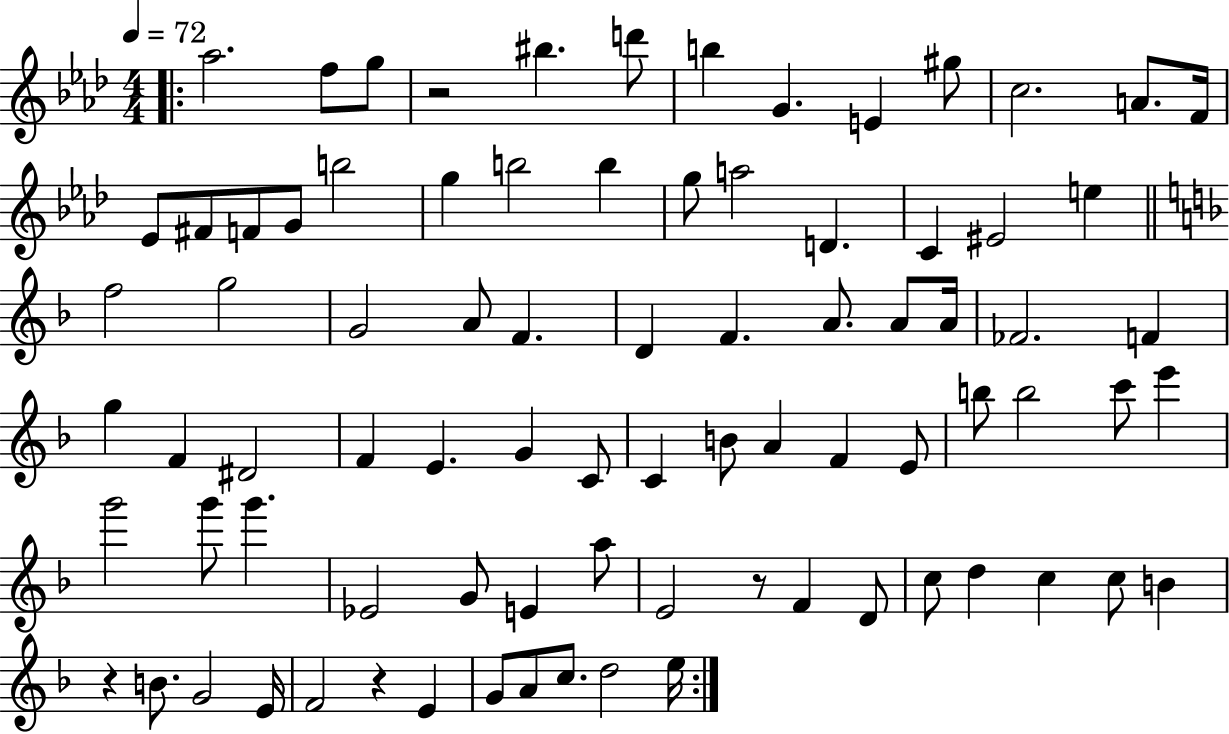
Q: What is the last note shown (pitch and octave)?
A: E5